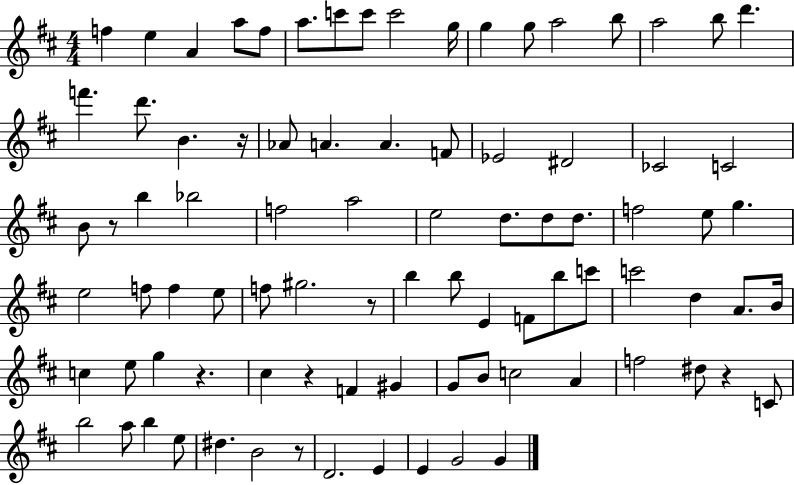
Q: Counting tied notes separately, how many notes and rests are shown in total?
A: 87